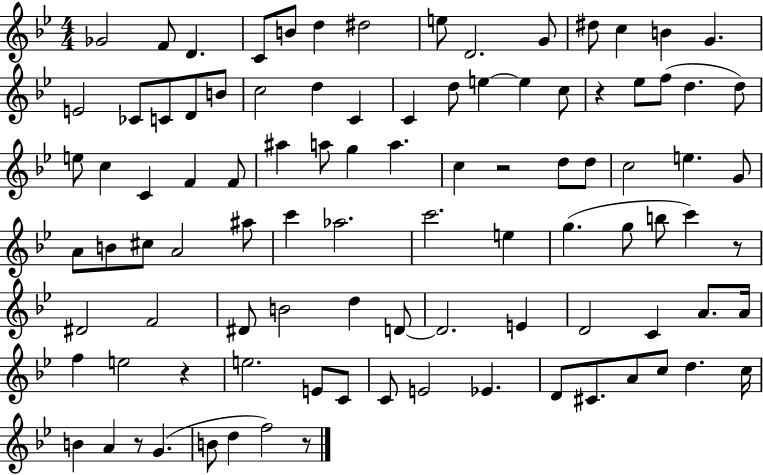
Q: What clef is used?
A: treble